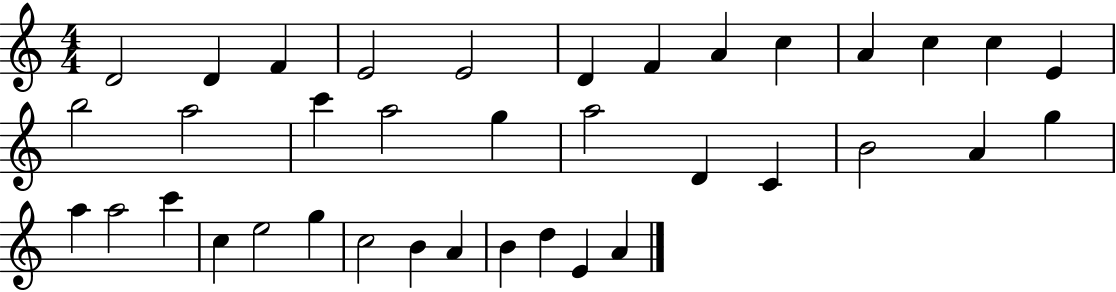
{
  \clef treble
  \numericTimeSignature
  \time 4/4
  \key c \major
  d'2 d'4 f'4 | e'2 e'2 | d'4 f'4 a'4 c''4 | a'4 c''4 c''4 e'4 | \break b''2 a''2 | c'''4 a''2 g''4 | a''2 d'4 c'4 | b'2 a'4 g''4 | \break a''4 a''2 c'''4 | c''4 e''2 g''4 | c''2 b'4 a'4 | b'4 d''4 e'4 a'4 | \break \bar "|."
}